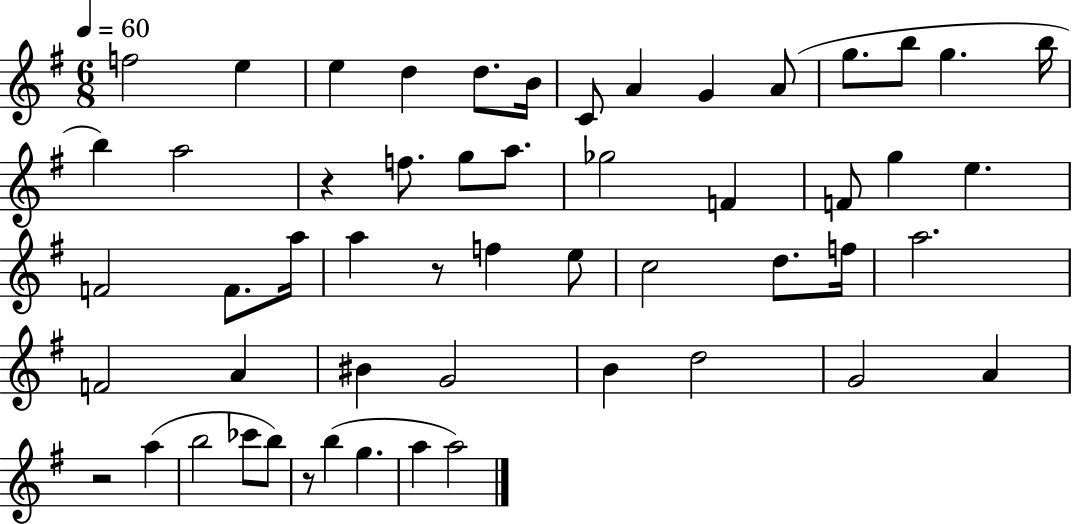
F5/h E5/q E5/q D5/q D5/e. B4/s C4/e A4/q G4/q A4/e G5/e. B5/e G5/q. B5/s B5/q A5/h R/q F5/e. G5/e A5/e. Gb5/h F4/q F4/e G5/q E5/q. F4/h F4/e. A5/s A5/q R/e F5/q E5/e C5/h D5/e. F5/s A5/h. F4/h A4/q B#4/q G4/h B4/q D5/h G4/h A4/q R/h A5/q B5/h Cb6/e B5/e R/e B5/q G5/q. A5/q A5/h